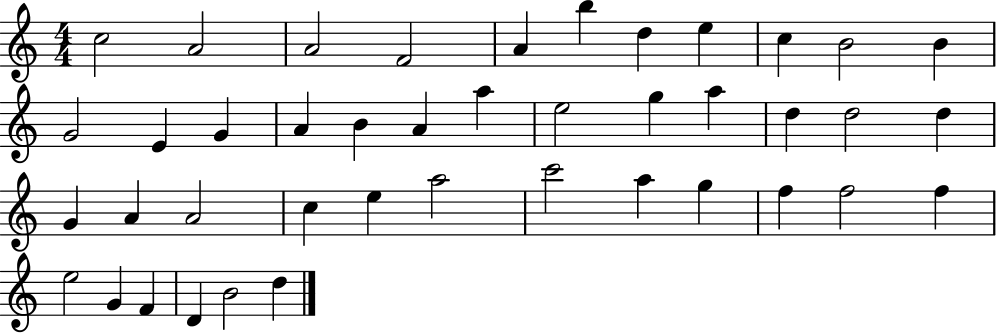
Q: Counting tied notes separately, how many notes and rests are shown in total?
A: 42